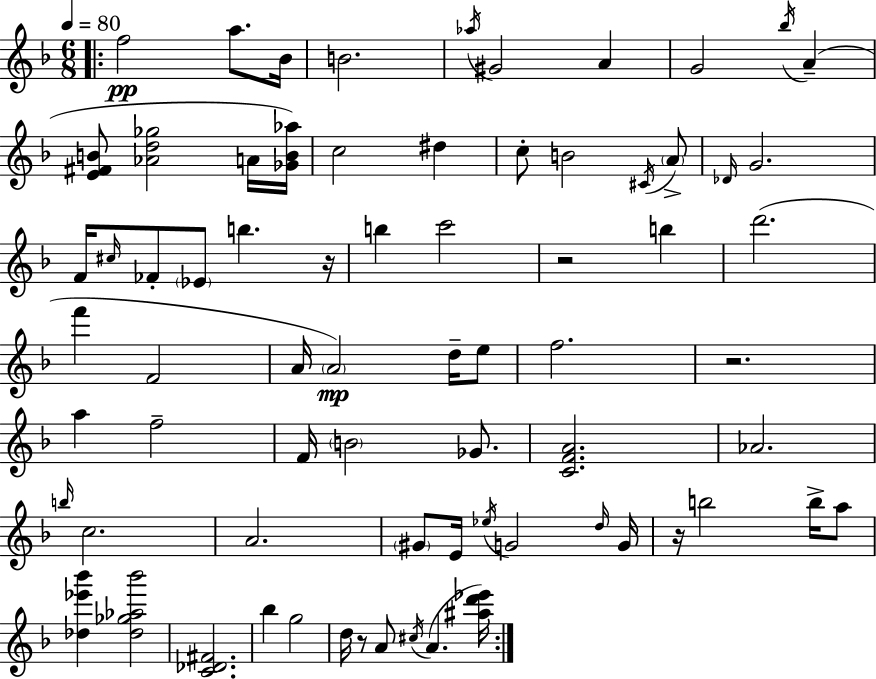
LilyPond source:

{
  \clef treble
  \numericTimeSignature
  \time 6/8
  \key f \major
  \tempo 4 = 80
  \repeat volta 2 { \bar ".|:" f''2\pp a''8. bes'16 | b'2. | \acciaccatura { aes''16 } gis'2 a'4 | g'2 \acciaccatura { bes''16 } a'4--( | \break <e' fis' b'>8 <aes' d'' ges''>2 a'16 <ges' b' aes''>16) | c''2 dis''4 | c''8-. b'2 \acciaccatura { cis'16 } \parenthesize a'8-> | \grace { des'16 } g'2. | \break f'16 \grace { cis''16 } fes'8-. \parenthesize ees'8 b''4. r16 | b''4 c'''2 | r2 b''4 | d'''2.( | \break f'''4 f'2 | a'16 \parenthesize a'2\mp) d''16-- e''8 | f''2. | r2. | \break a''4 f''2-- | f'16 \parenthesize b'2 ges'8. | <c' f' a'>2. | aes'2. | \break \grace { b''16 } c''2. | a'2. | \parenthesize gis'8 e'16 \acciaccatura { ees''16 } g'2 \grace { d''16 } g'16 | r16 b''2 b''16-> a''8 | \break <des'' ees''' bes'''>4 <des'' ges'' aes'' bes'''>2 | <c' des' fis'>2. | bes''4 g''2 | d''16 r8 a'8 \acciaccatura { cis''16 }( a'4. <ais'' d''' ees'''>16) | \break }
}